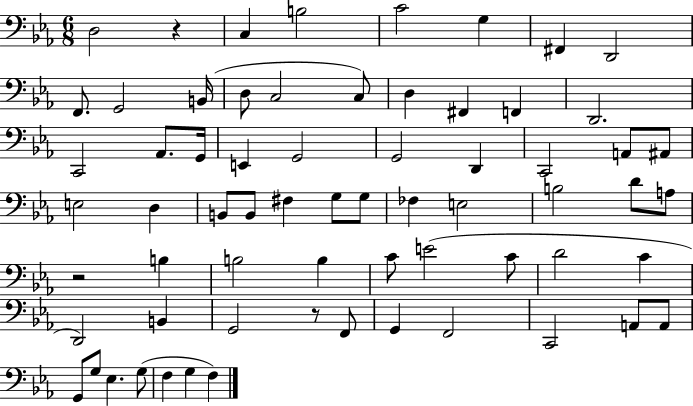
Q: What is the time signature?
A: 6/8